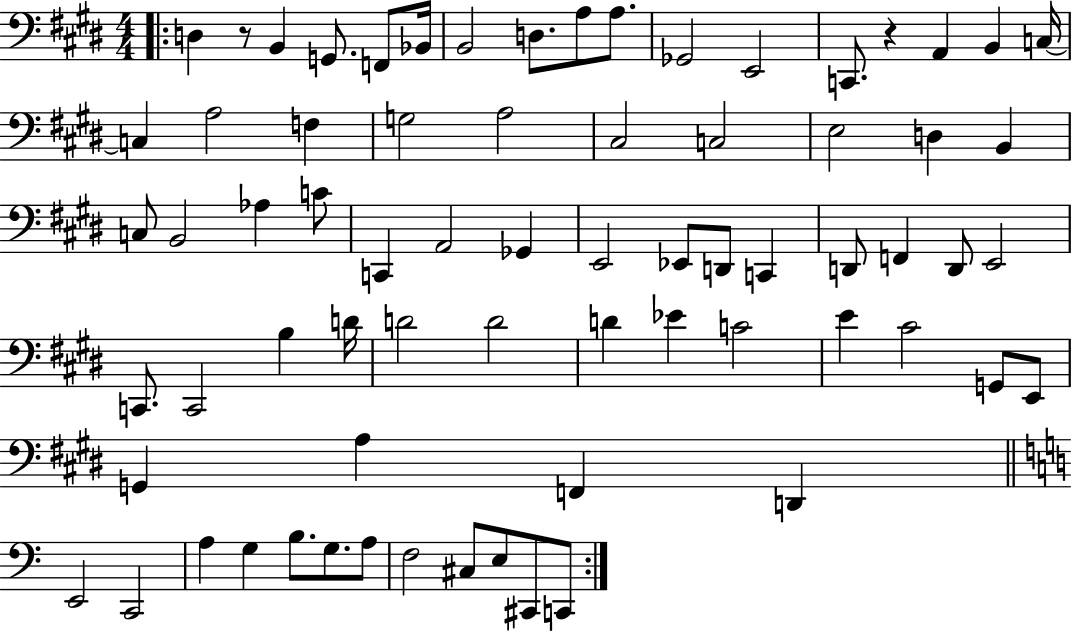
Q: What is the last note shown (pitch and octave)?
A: C2